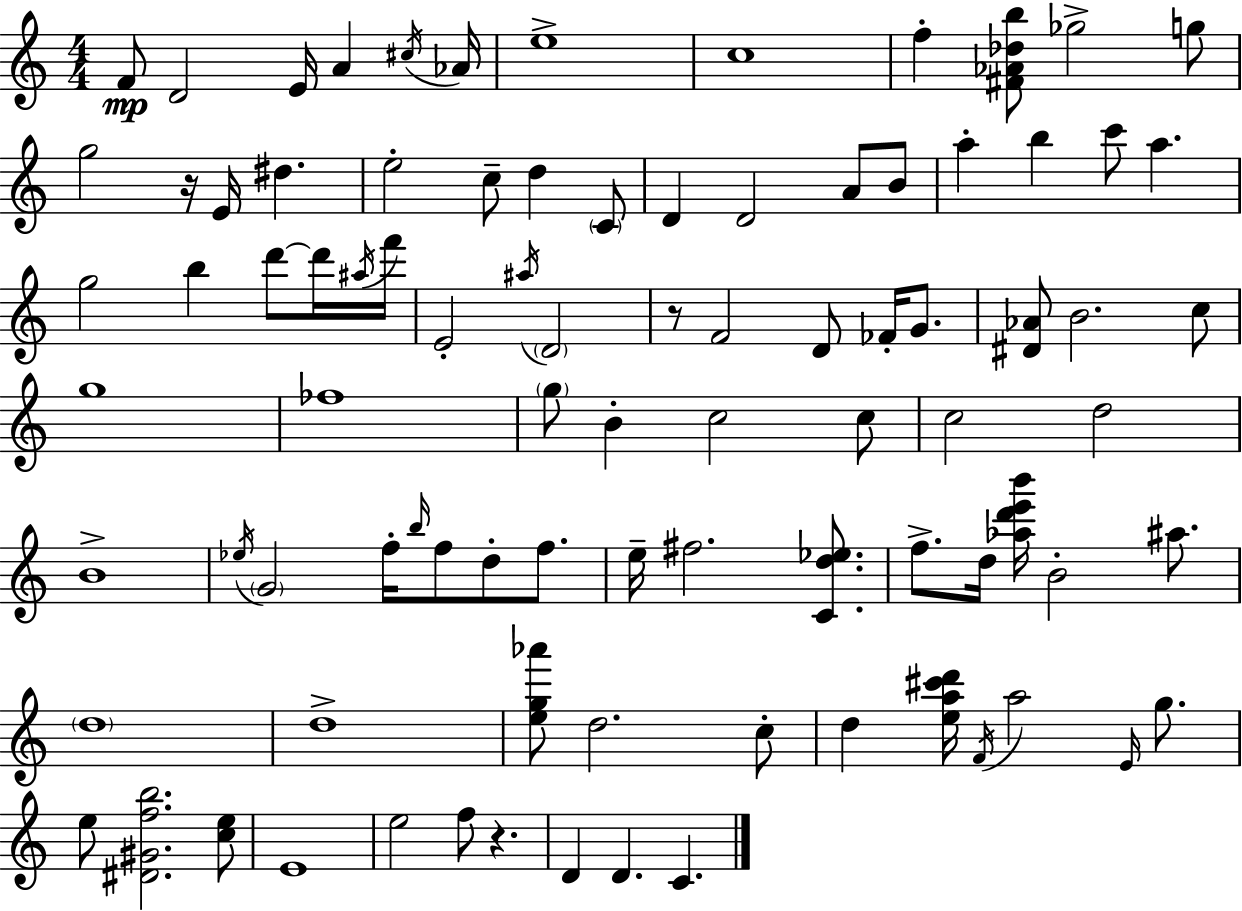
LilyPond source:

{
  \clef treble
  \numericTimeSignature
  \time 4/4
  \key c \major
  f'8\mp d'2 e'16 a'4 \acciaccatura { cis''16 } aes'16 | e''1-> | c''1 | f''4-. <fis' aes' des'' b''>8 ges''2-> g''8 | \break g''2 r16 e'16 dis''4. | e''2-. c''8-- d''4 \parenthesize c'8 | d'4 d'2 a'8 b'8 | a''4-. b''4 c'''8 a''4. | \break g''2 b''4 d'''8~ d'''16 \acciaccatura { ais''16 } f'''16 | e'2-. \acciaccatura { ais''16 } \parenthesize d'2 | r8 f'2 d'8 fes'16-. g'8. | <dis' aes'>8 b'2. c''8 | \break g''1 | fes''1 | \parenthesize g''8 b'4-. c''2 c''8 | c''2 d''2 | \break b'1-> | \acciaccatura { ees''16 } \parenthesize g'2 f''16-. \grace { b''16 } f''8 d''8-. f''8. | e''16-- fis''2. <c' d'' ees''>8. | f''8.-> d''16 <aes'' d''' e''' b'''>16 b'2-. ais''8. | \break \parenthesize d''1 | d''1-> | <e'' g'' aes'''>8 d''2. c''8-. | d''4 <e'' a'' cis''' d'''>16 \acciaccatura { f'16 } a''2 \grace { e'16 } g''8. | \break e''8 <dis' gis' f'' b''>2. <c'' e''>8 | e'1 | e''2 f''8 r4. | d'4 d'4. c'4. | \break \bar "|."
}